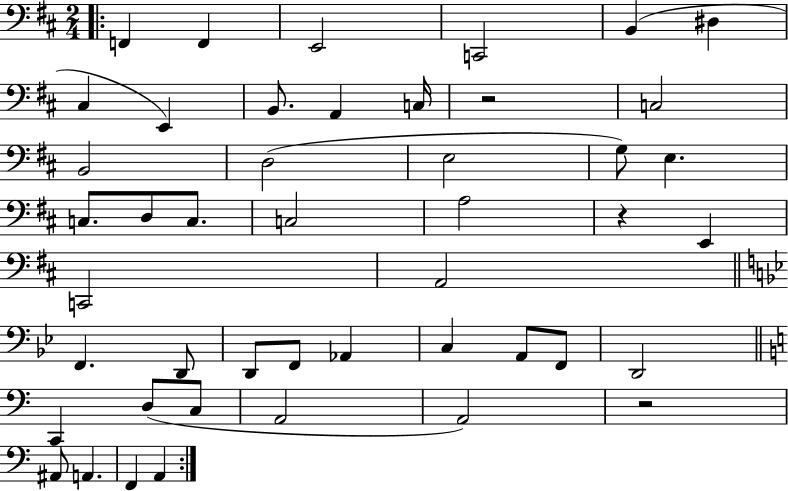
X:1
T:
M:2/4
L:1/8
K:D clef=bass
|: =F,,2 =F,,2 | E,,4 | =C,,4 | (B,,2 ^D,2 |
C,2 E,,2) | B,,3/2 A,,2 =C,/2 | z4 | =C,4 |
B,,4 | (D,4 | E,4 | G,) E,3 |
=C,3/2 D, =C,3/2 | =C,4 | A,4 | z2 E,,2 |
=C,,4 | A,,4 ||
K:Bb clef=bass
F,,3 D,, | D,, F,, _A,,2 | C,2 A,, F,, | D,,4 ||
K:C clef=bass
C,,2 (D, C, | A,,4 | A,,4) | z4 |
^A,, =A,,3 | F,,2 A,,2 :|